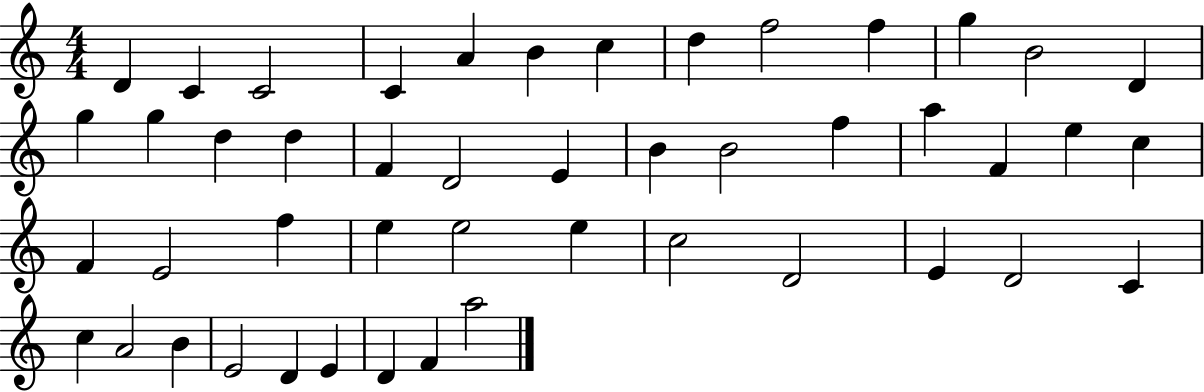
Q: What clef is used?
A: treble